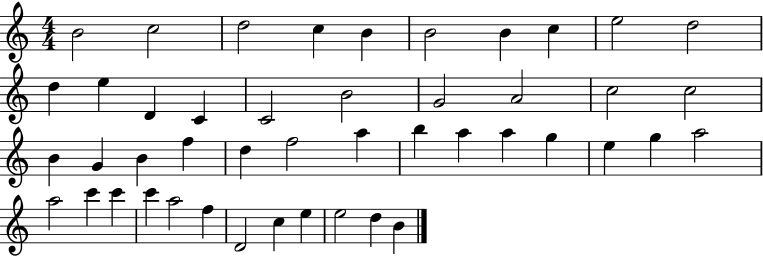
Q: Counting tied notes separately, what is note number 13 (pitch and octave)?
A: D4